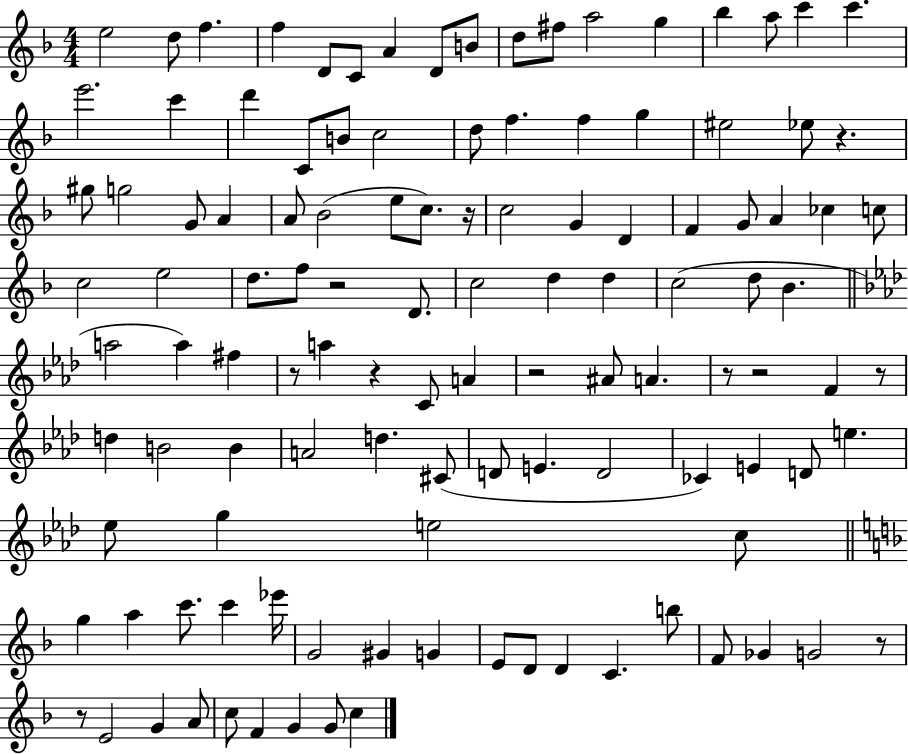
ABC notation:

X:1
T:
M:4/4
L:1/8
K:F
e4 d f3 | f2 D C A2 D =B | d ^f a4 g2 | b2 a c'2 c'3 |
e'6 c'2 | d'2 C =B c4 | d f3 f2 g2 | ^e4 _e z3 |
^g =g4 =G A2 | A (B4 e c3/2) z/2 | c4 G2 D2 | F2 G A2 _c2 =c |
c4 e4 | d3/2 f z4 D3/2 | c4 d2 d2 | (c4 d B3 ||
K:Fm
=a4 =a2) ^f2 | z =a2 z2 C =A2 | z4 ^A =A3 | z z4 F2 z |
=d2 =B4 =B2 | =A4 =d3 (^C | =D =E3 =D4 | _C2) =E2 =D =e3 |
e g2 =e4 c ||
K:F
g2 a2 c'3/2 c'2 _e'/2 | G4 ^G2 =G2 | E D D2 C3 =b | F _G2 =G4 z |
z E4 G2 A | c F2 G2 G c2 |]